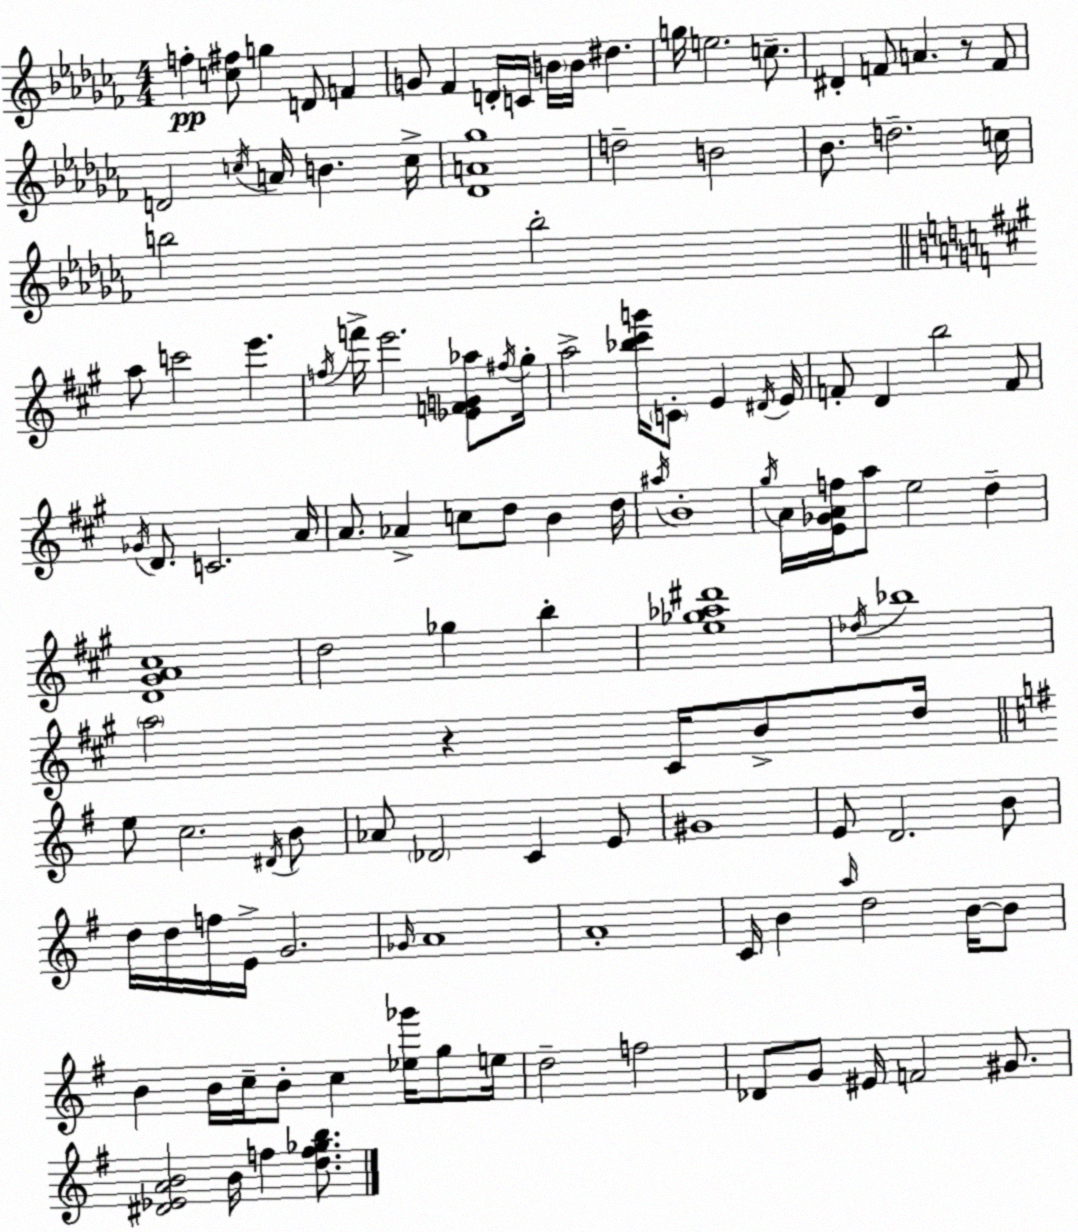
X:1
T:
M:4/4
L:1/8
K:Abm
!pp!.=f2 [=c^f] =g2 =D =F2 | =G F2 .=D/2 =C/2 =B/2 =B/2 ^d3 | =g/2 =e6 !tenuto!=c3/2 | .^D2 =F =A3 z =F |
=D4 {/=c/2} =A/2 =B3 !accent!=c/2 | [D=Ag]8 | !tenuto!=d4 =B4 | B3/2 !tenuto!=d6 =c/2 |
=b4 .=b4 ||
K:A
a =c'4 e'3 | {/=f/2} !accent!=f'/2 e'6 [_E=F=G_a] {/^f/2} .^g/2 | !accent!a4 [_bc'=g']/2 .=C E2 {/^D/2} E/2 | .=F D2 b4 =F |
{/_G/2} D3/2 =C6 A/2 | A3/2 !accent!_A2 =c d B2 d/2 | {/^a/2} .B8 | {/g/2} A/2 [E_GA=f]/2 a e4 !tenuto!d2 |
[DGAc]8 | d4 _g2 .b2 | [e_g_a^d']8 | {/_d/2} _b8 |
a4 z2 C/2 !accent!B d/2 ||
K:G
e c6 {/^D/2} B | _A _D4 C2 E | ^G8 | E D6 B |
d/2 d/2 =f/2 !accent!E/2 G6 | {_G/2} A8 | .A8 | C/2 B2 {a/2} d4 B/2- B |
B2 B/2 !tenuto!c/2 .B c2 [_e_g']/2 =g =e/2 | !tenuto!d4 =f4 | _D G ^E/2 =F4 ^G3/2 | [^D_EAB]4 B/2 =f2 [=d=f_gb]3/2 |]